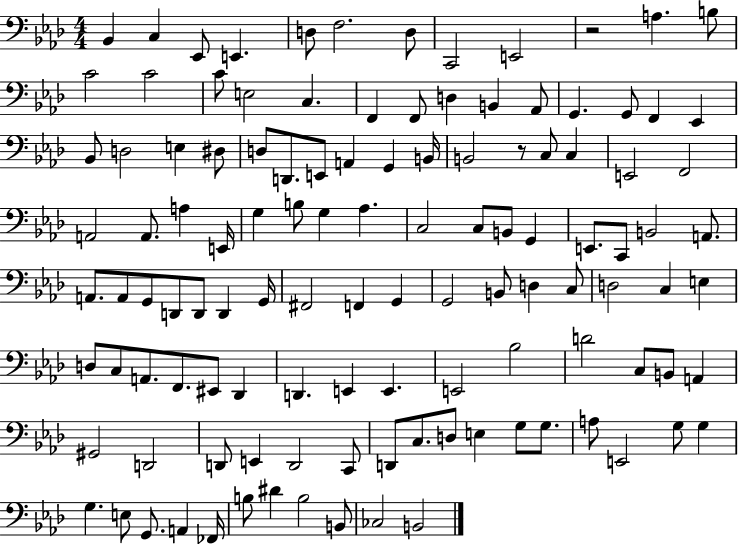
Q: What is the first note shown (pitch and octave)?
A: Bb2